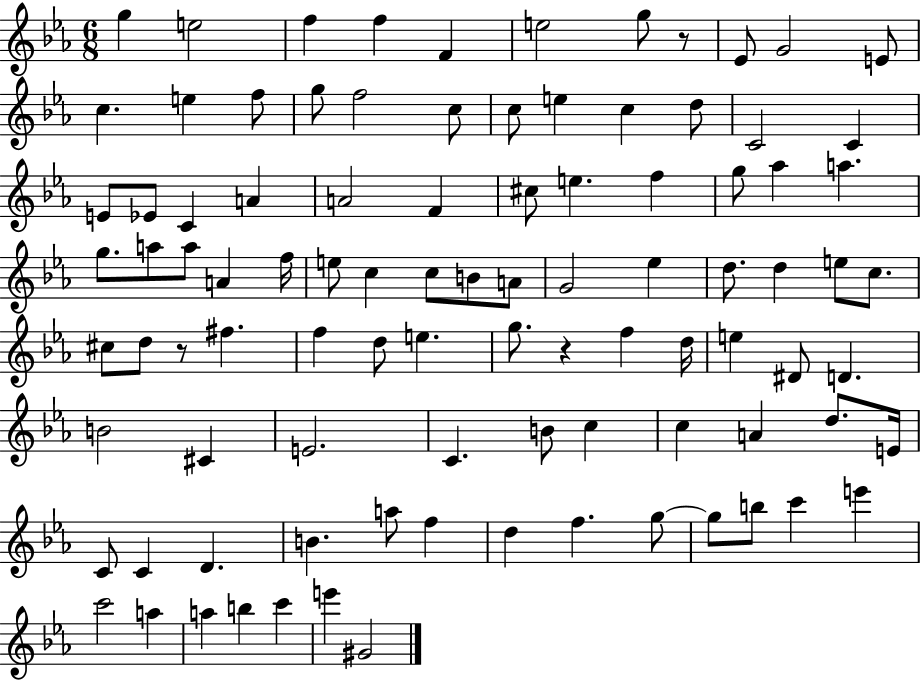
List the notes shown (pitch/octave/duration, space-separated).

G5/q E5/h F5/q F5/q F4/q E5/h G5/e R/e Eb4/e G4/h E4/e C5/q. E5/q F5/e G5/e F5/h C5/e C5/e E5/q C5/q D5/e C4/h C4/q E4/e Eb4/e C4/q A4/q A4/h F4/q C#5/e E5/q. F5/q G5/e Ab5/q A5/q. G5/e. A5/e A5/e A4/q F5/s E5/e C5/q C5/e B4/e A4/e G4/h Eb5/q D5/e. D5/q E5/e C5/e. C#5/e D5/e R/e F#5/q. F5/q D5/e E5/q. G5/e. R/q F5/q D5/s E5/q D#4/e D4/q. B4/h C#4/q E4/h. C4/q. B4/e C5/q C5/q A4/q D5/e. E4/s C4/e C4/q D4/q. B4/q. A5/e F5/q D5/q F5/q. G5/e G5/e B5/e C6/q E6/q C6/h A5/q A5/q B5/q C6/q E6/q G#4/h